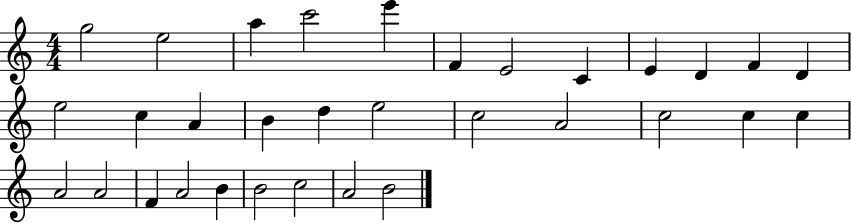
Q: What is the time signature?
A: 4/4